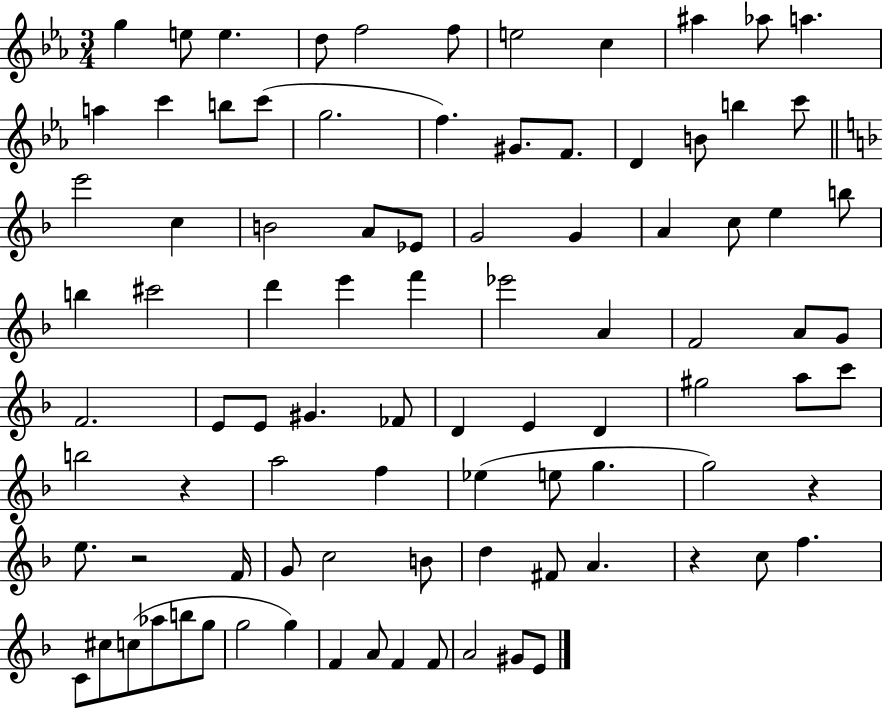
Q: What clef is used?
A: treble